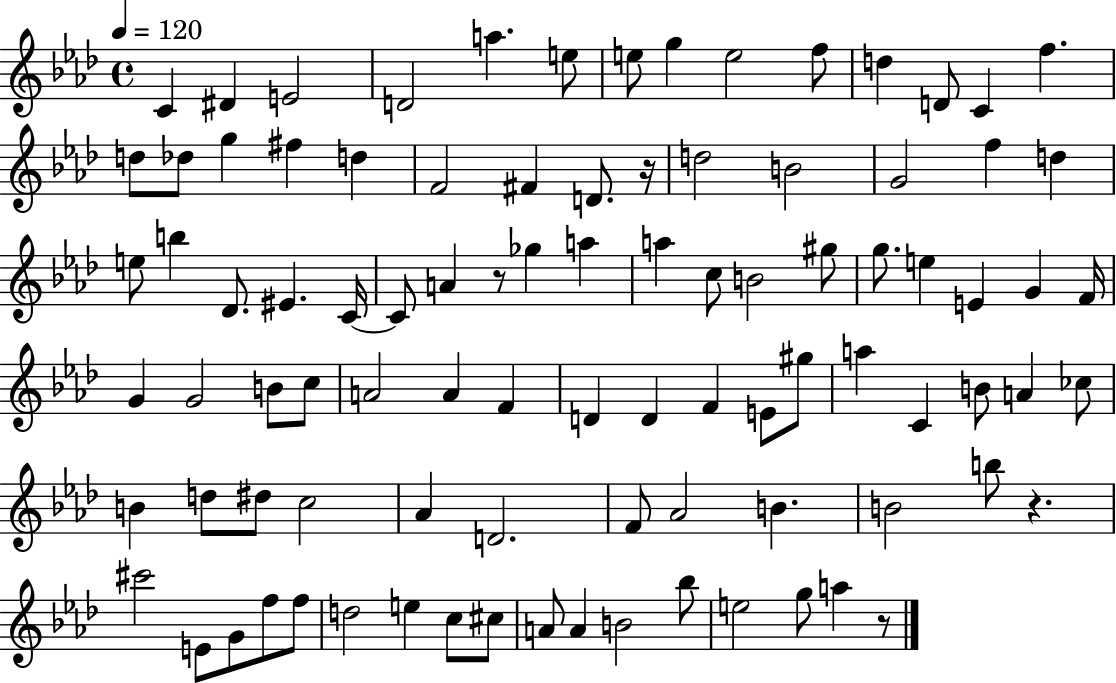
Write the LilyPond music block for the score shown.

{
  \clef treble
  \time 4/4
  \defaultTimeSignature
  \key aes \major
  \tempo 4 = 120
  c'4 dis'4 e'2 | d'2 a''4. e''8 | e''8 g''4 e''2 f''8 | d''4 d'8 c'4 f''4. | \break d''8 des''8 g''4 fis''4 d''4 | f'2 fis'4 d'8. r16 | d''2 b'2 | g'2 f''4 d''4 | \break e''8 b''4 des'8. eis'4. c'16~ | c'8 a'4 r8 ges''4 a''4 | a''4 c''8 b'2 gis''8 | g''8. e''4 e'4 g'4 f'16 | \break g'4 g'2 b'8 c''8 | a'2 a'4 f'4 | d'4 d'4 f'4 e'8 gis''8 | a''4 c'4 b'8 a'4 ces''8 | \break b'4 d''8 dis''8 c''2 | aes'4 d'2. | f'8 aes'2 b'4. | b'2 b''8 r4. | \break cis'''2 e'8 g'8 f''8 f''8 | d''2 e''4 c''8 cis''8 | a'8 a'4 b'2 bes''8 | e''2 g''8 a''4 r8 | \break \bar "|."
}